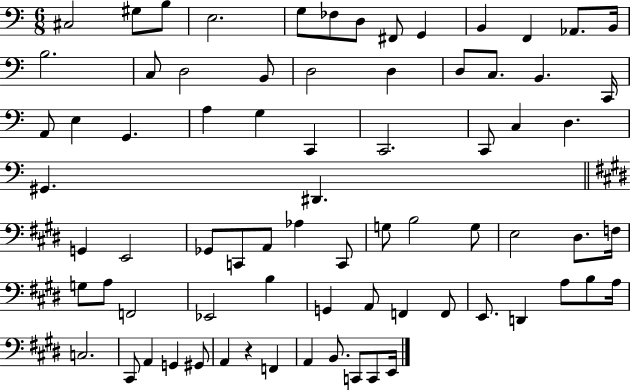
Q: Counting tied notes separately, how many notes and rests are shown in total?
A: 75